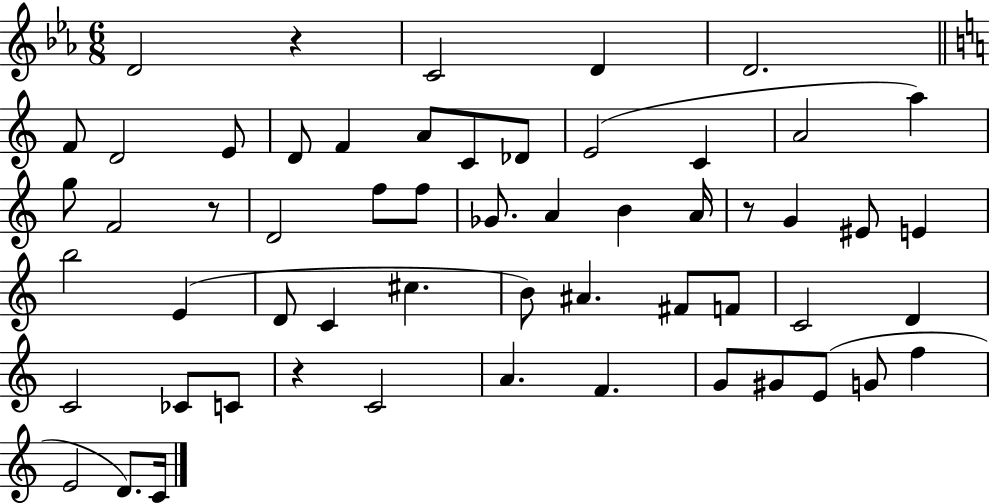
X:1
T:
M:6/8
L:1/8
K:Eb
D4 z2 | C4 D2 | D6 ||
K:C
F D4 E | D F2 A C _D | (E4 C2 | A4 a2) |
g F4 z | D4 f f | _G3/2 A2 B2 A/2 | z G2 ^E =E2 |
b4 (E2 | D C2 ^c3 | B) ^A3 ^F =F | C4 D2 |
C4 _C =C | z2 C4 | A3 F3 | G ^G (E =G f2 |
E4 D3/2) C/2 |]